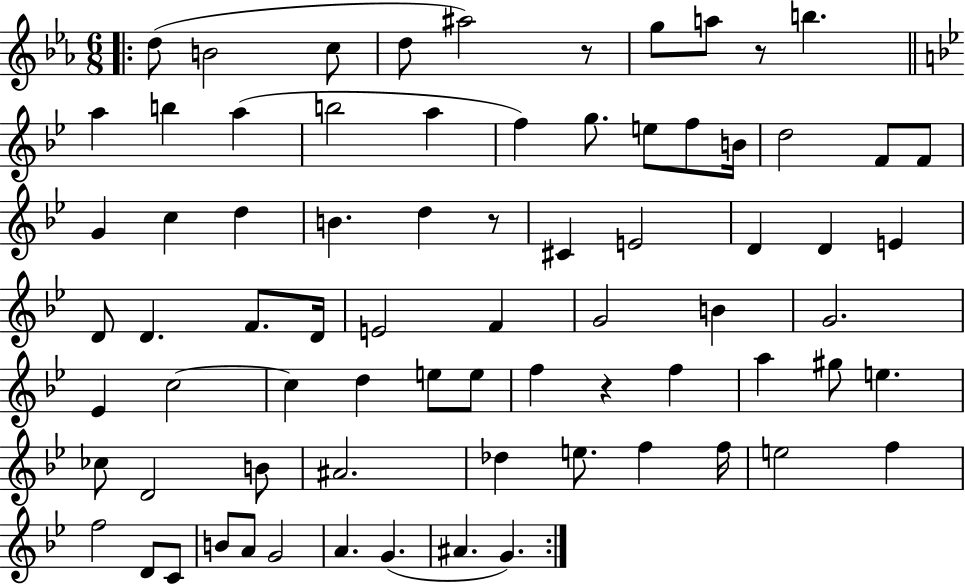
{
  \clef treble
  \numericTimeSignature
  \time 6/8
  \key ees \major
  \repeat volta 2 { \bar ".|:" d''8( b'2 c''8 | d''8 ais''2) r8 | g''8 a''8 r8 b''4. | \bar "||" \break \key bes \major a''4 b''4 a''4( | b''2 a''4 | f''4) g''8. e''8 f''8 b'16 | d''2 f'8 f'8 | \break g'4 c''4 d''4 | b'4. d''4 r8 | cis'4 e'2 | d'4 d'4 e'4 | \break d'8 d'4. f'8. d'16 | e'2 f'4 | g'2 b'4 | g'2. | \break ees'4 c''2~ | c''4 d''4 e''8 e''8 | f''4 r4 f''4 | a''4 gis''8 e''4. | \break ces''8 d'2 b'8 | ais'2. | des''4 e''8. f''4 f''16 | e''2 f''4 | \break f''2 d'8 c'8 | b'8 a'8 g'2 | a'4. g'4.( | ais'4. g'4.) | \break }
}